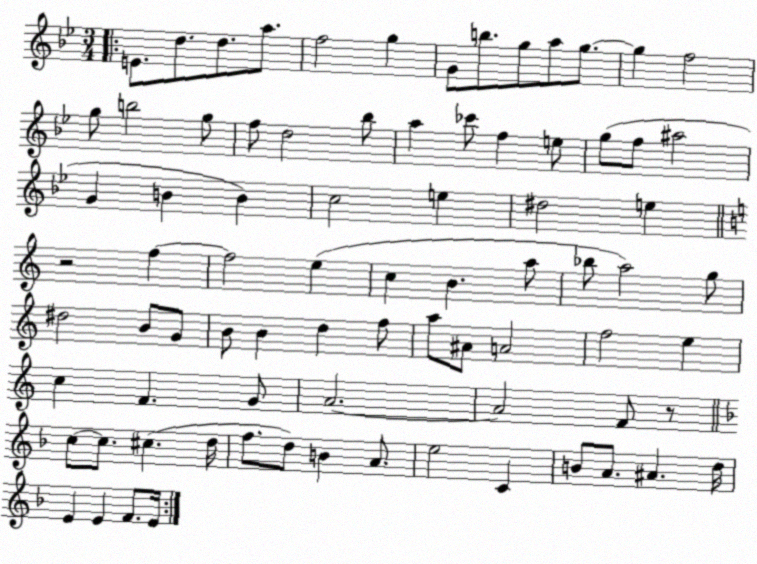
X:1
T:
M:3/4
L:1/8
K:Bb
|: =E3/2 d3/2 d3/2 a3/2 | f4 g2 | G =b3/2 g a g3/2- | g2 f4 |
g =b4 g | f d4 b | a2 _c' f2 =e | (g f ^a4 |
G2 =B2 =B2) | c4 =e2 | ^d4 =e2 ||
K:C
z4 f2- | f4 (e2 | c2 B3 a | _b a4) g |
^d4 B G | B B2 d2 f | a ^A =A4 | f4 e2 |
c2 F3 G | A6- | A4 F z ||
K:Dm
c- c3/2 (^c3 d/2 | f3/2 d) =B2 A3/2 | e4 C2 | =B A3/2 ^A3 d/2 |
E2 E2 F3/2 E/2 :|